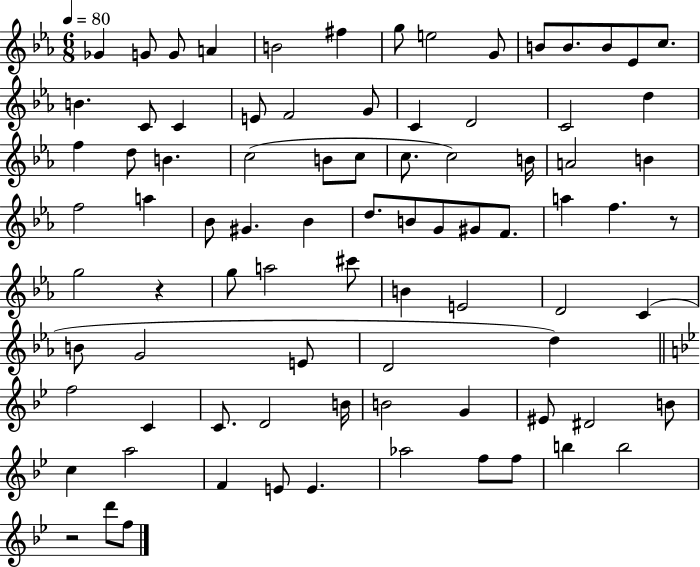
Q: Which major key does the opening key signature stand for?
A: Eb major